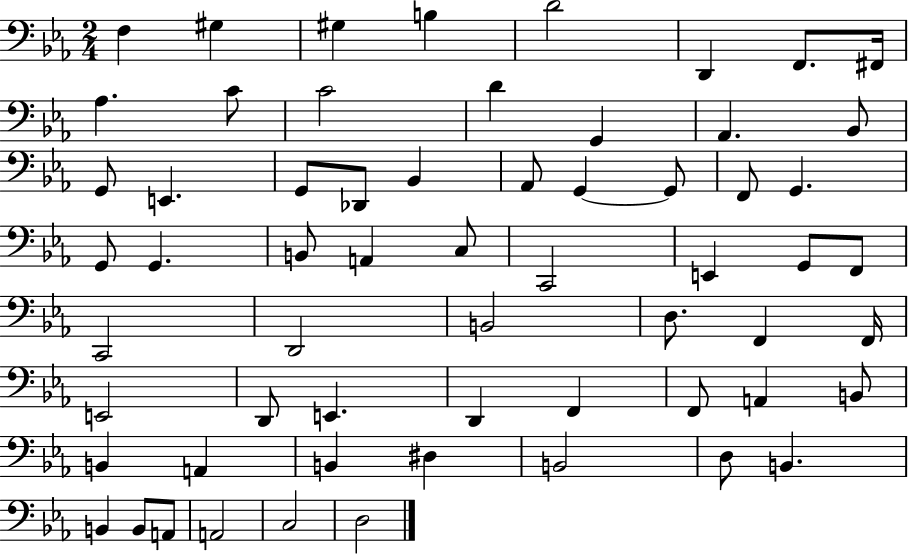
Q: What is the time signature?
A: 2/4